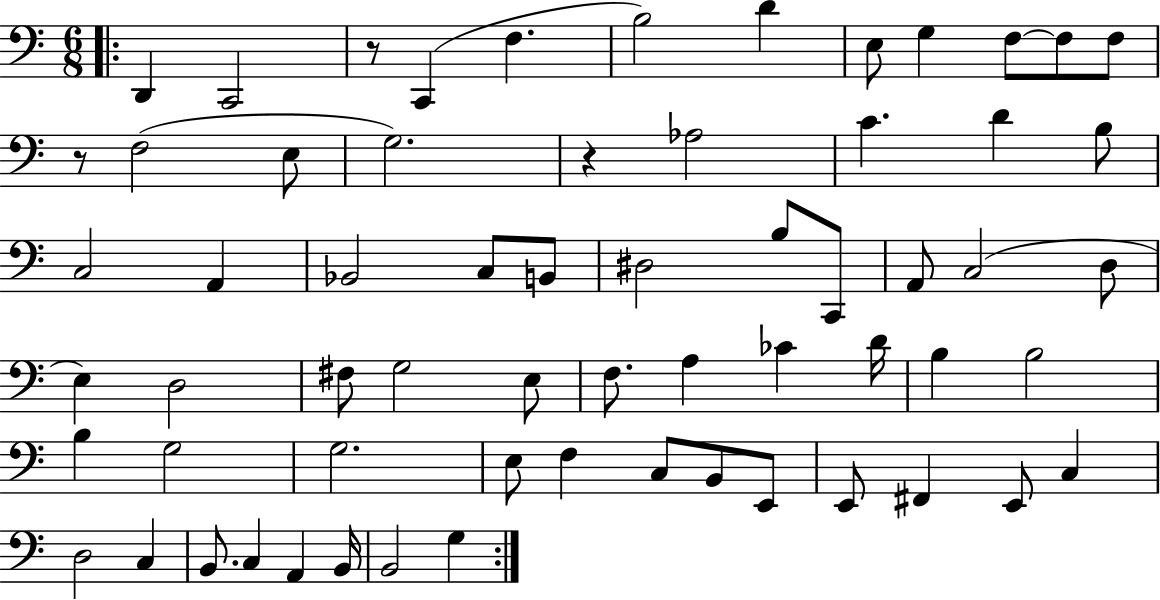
X:1
T:
M:6/8
L:1/8
K:C clef=bass
|: D,,2 C,,4 | z (C,,2 F,3 | B,4) D2 | E, G,2 F,- F, F, |
z (F,4 E, | G,6) | z2 _A,4 | C3 D2 B, |
C,4 A,,2 | _B,,4 C, =B,, | ^D,4 B, C,, | A,, (C,4 D, |
E,2) D,4 | ^F, G,4 E, | F,3/2 A,2 _C2 D/2 | B,2 B,4 |
B,2 G,4 | G,6 | E, F,2 C, B,, E,, | E,, ^F,,2 E,, C,2 |
D,4 C,2 | B,,3/2 C,2 A,,2 B,,/2 | B,,4 G,2 :|